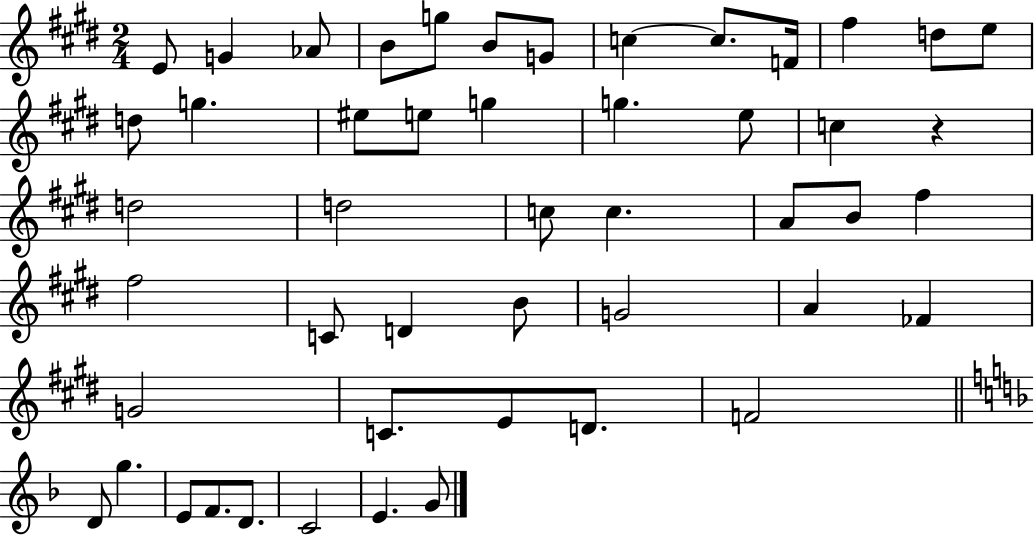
E4/e G4/q Ab4/e B4/e G5/e B4/e G4/e C5/q C5/e. F4/s F#5/q D5/e E5/e D5/e G5/q. E#5/e E5/e G5/q G5/q. E5/e C5/q R/q D5/h D5/h C5/e C5/q. A4/e B4/e F#5/q F#5/h C4/e D4/q B4/e G4/h A4/q Fb4/q G4/h C4/e. E4/e D4/e. F4/h D4/e G5/q. E4/e F4/e. D4/e. C4/h E4/q. G4/e